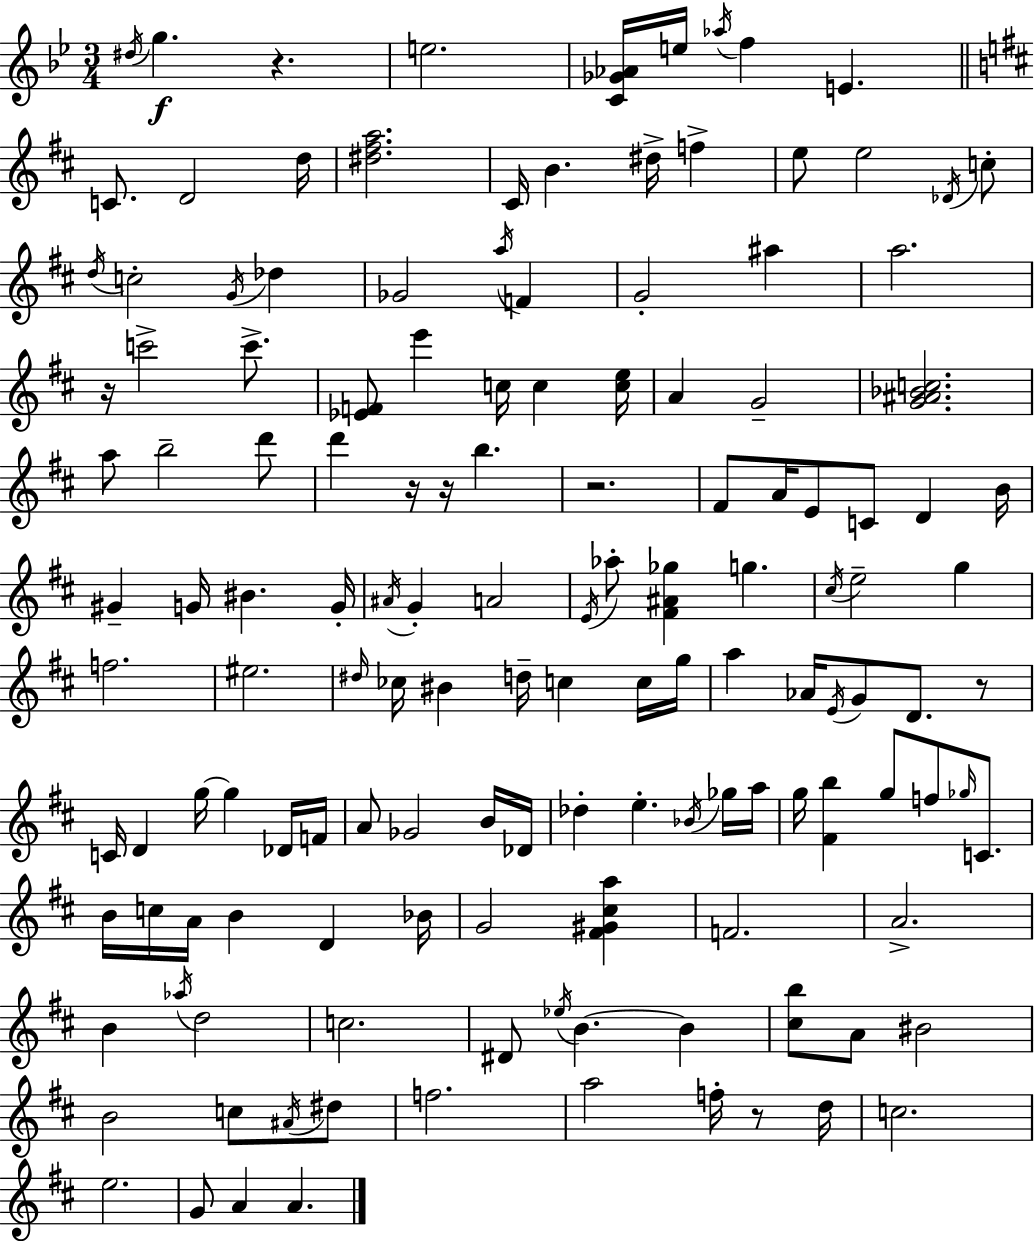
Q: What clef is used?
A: treble